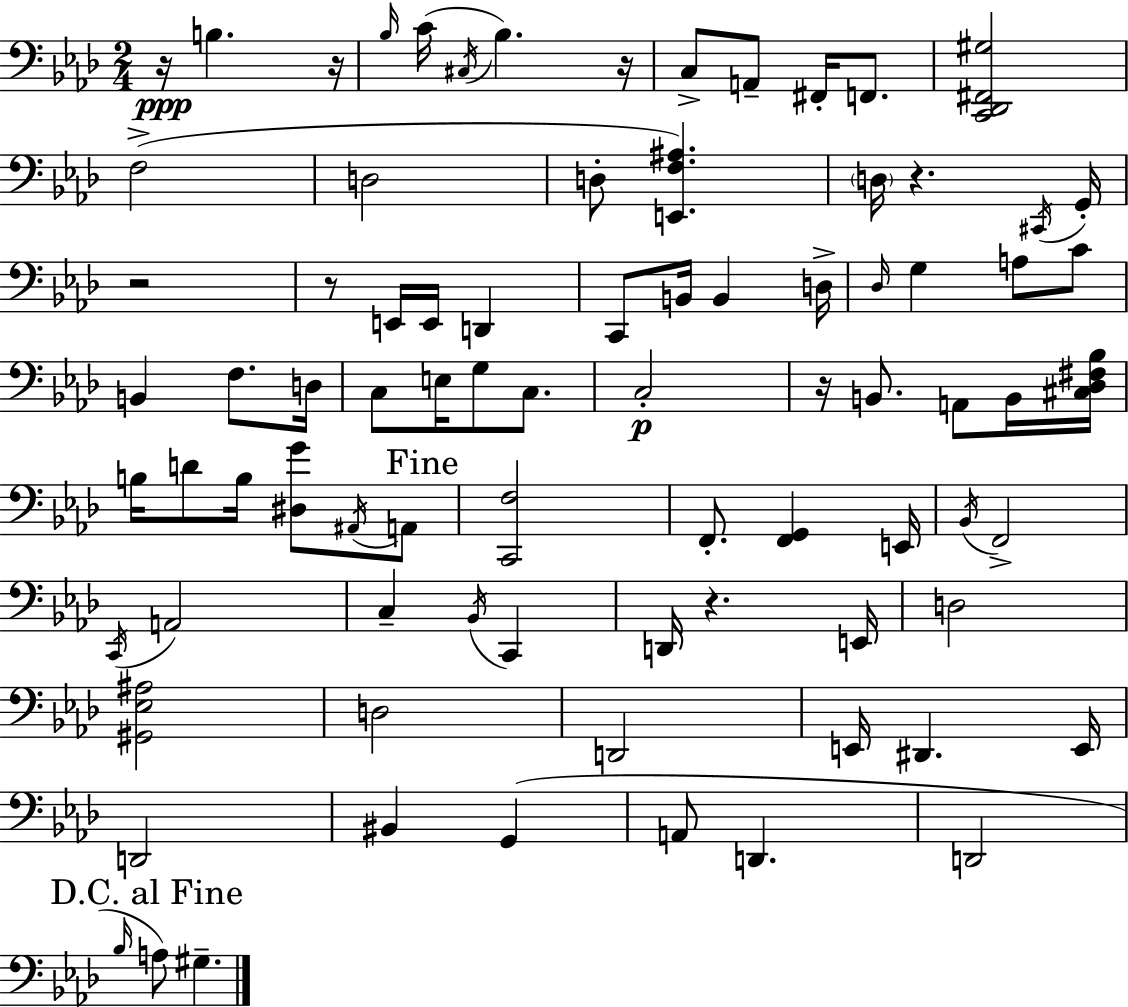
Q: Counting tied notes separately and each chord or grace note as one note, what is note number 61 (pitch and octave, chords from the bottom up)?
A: [G#2,Eb3,A#3]